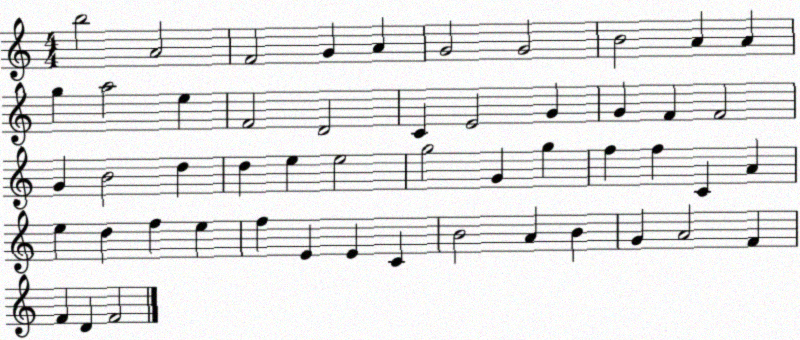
X:1
T:
M:4/4
L:1/8
K:C
b4 A4 | F4 G2 A2 | G4 G4 | B4 A2 A2 |
g2 a4 e2 | F4 D4 | C2 E4 G2 | G2 F2 F4 |
G2 B4 d2 | d2 e2 e4 | g4 G2 g2 | f2 f2 C2 A2 |
e2 d2 f2 e2 | f2 E2 E2 C2 | B4 A2 B2 | G2 A4 F2 |
F2 D2 F4 |]